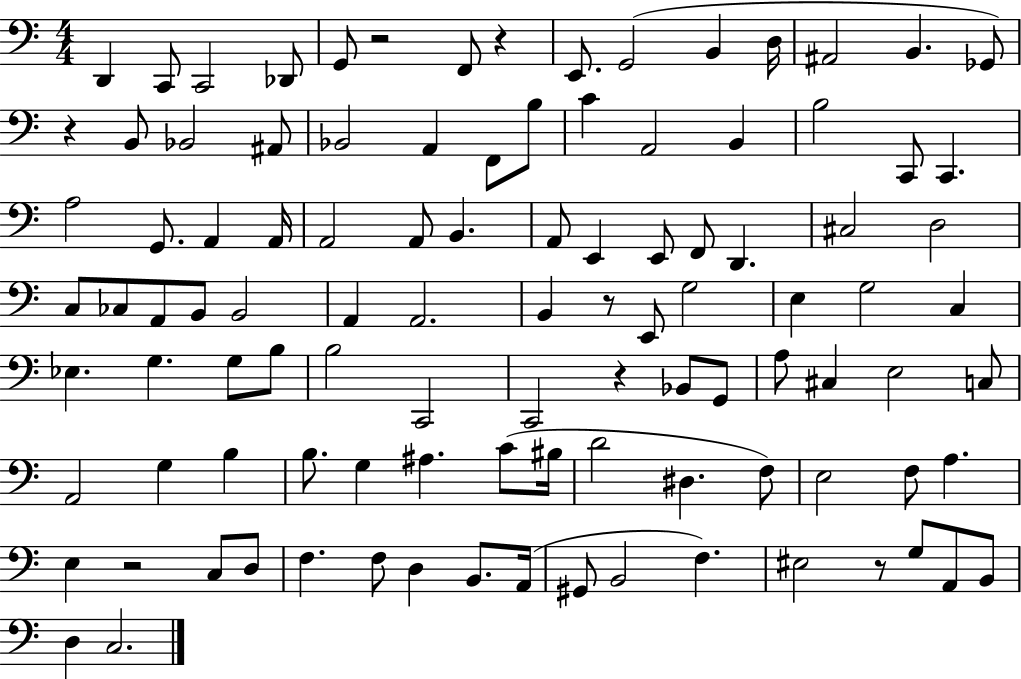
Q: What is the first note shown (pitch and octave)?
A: D2